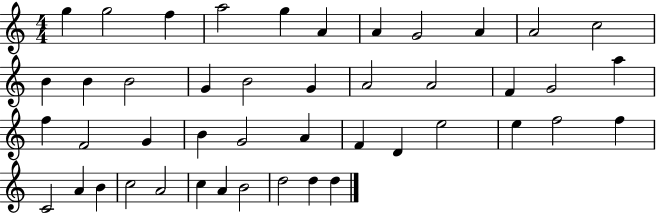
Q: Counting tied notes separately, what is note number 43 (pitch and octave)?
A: D5